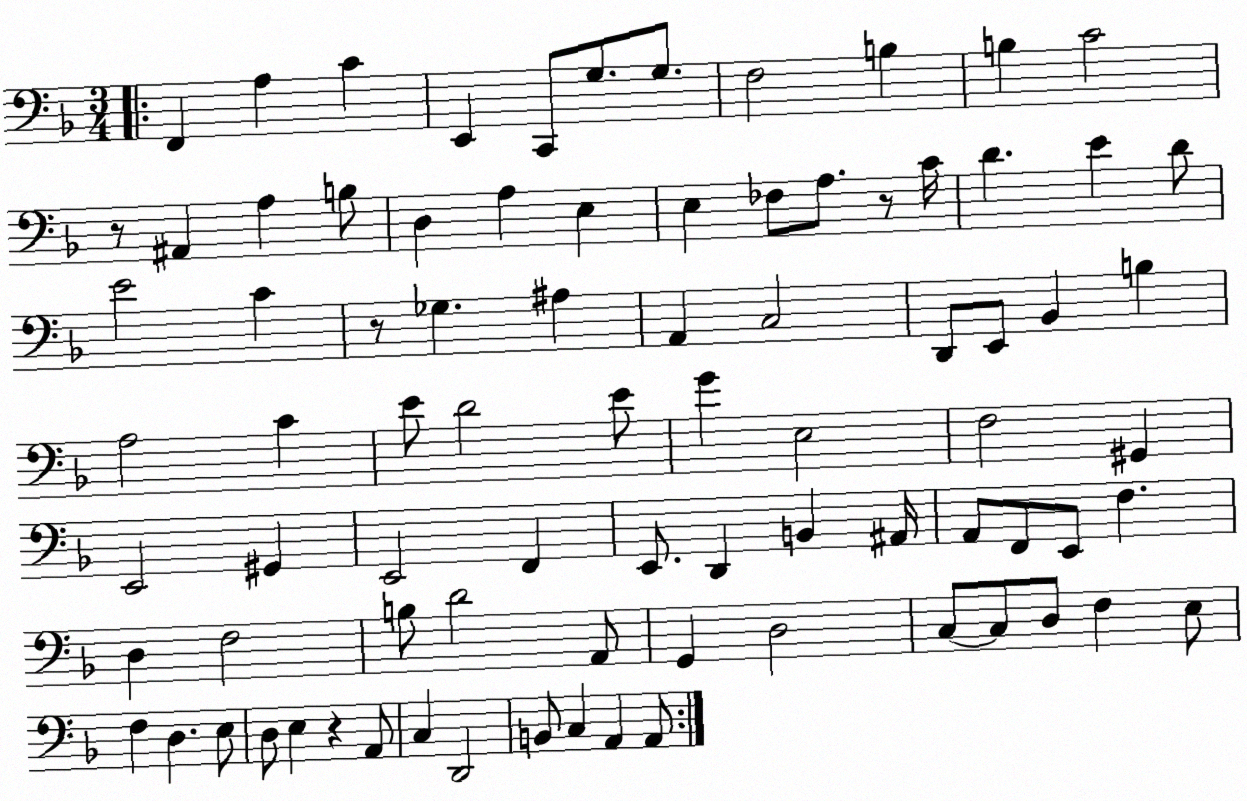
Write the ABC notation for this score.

X:1
T:
M:3/4
L:1/8
K:F clef=bass
|: F,,2 A,2 C2 | E,,2 C,, G,3/2 G,3/2 | F,4 =B,2 | =B,2 C4 |
z ^A,,2 =A,2 =B, | D,2 A,2 E,2 | E,2 _F, A,3/2 z C/2 | D3 E2 D |
E4 C2 | z _G,3 ^A,2 | A,,2 C,4 | D,, E,, B,,2 =B,2 |
A,4 C2 | E D4 E | G2 E,4 | F,4 ^G,,2 |
E,,4 ^G,,2 | E,,4 F,,2 | E,,3/2 D,,2 =B,,2 ^A,,/2 | A,, F,, E,, F,3 |
D,2 F,4 | =B, D4 A,, | G,,2 D,4 | C,- C, D, F,2 E, |
F,2 D,3 E, | D, E,2 z2 A,, | C,2 D,,4 | =B,, C,2 A,,2 A,, :|